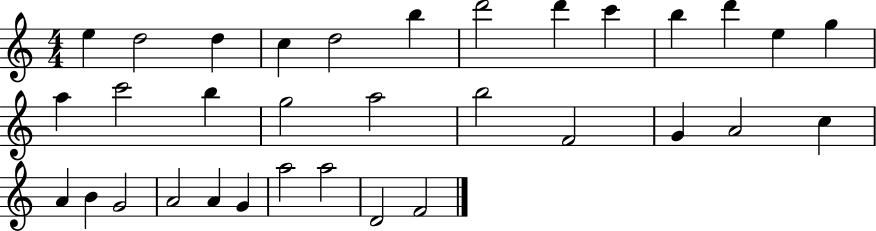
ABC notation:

X:1
T:
M:4/4
L:1/8
K:C
e2 d4 d2 | c2 d4 b2 | d'4 d'2 c'2 | b2 d'2 e2 g2 |
a2 c'4 b2 | g4 a4 | b4 F4 | G2 A4 c2 |
A2 B2 G4 | A4 A2 G2 | a4 a4 | D4 F4 |]